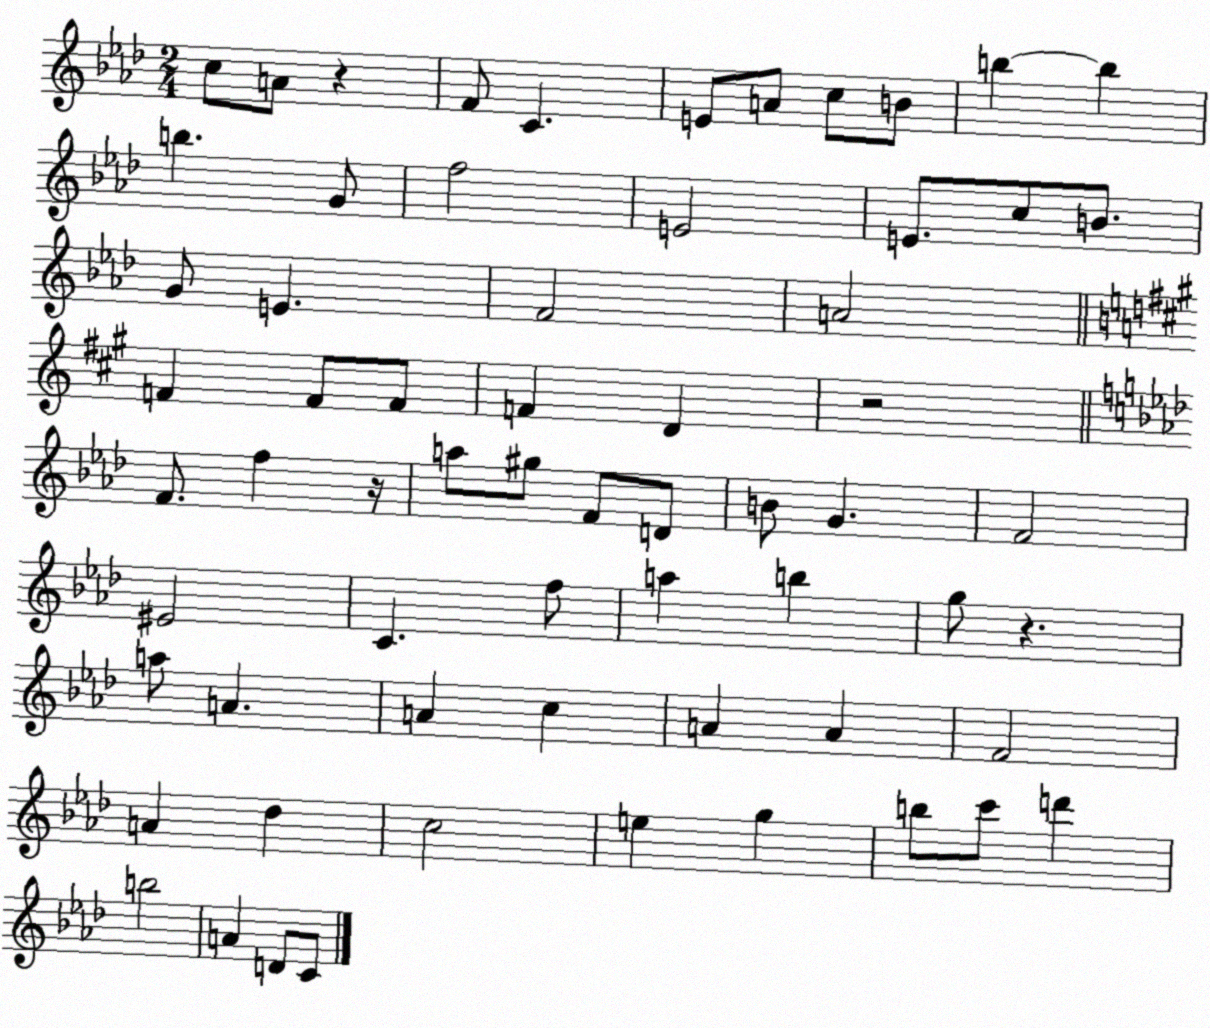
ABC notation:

X:1
T:
M:2/4
L:1/8
K:Ab
c =A z2 | F C3 | =E =A c =B | =b2- =b2 |
=b3 G | f4 | =E4 | =E3/2 c =B3/2 |
G =E3 | F4 | =A4 ||
K:A
=F2 =F =F | =F2 D2 | z4 ||
K:Fm
F3/2 f2 z/2 | =a ^g F =D | =B G3 | F4 |
^E4 | C3 f | =a2 =b2 | g z3 |
=a =A3 | =A2 c2 | =A2 =A2 | F4 |
=A2 d2 | c4 | =e2 g2 | =b c' =d'2 |
=b4 | =A2 =D C |]